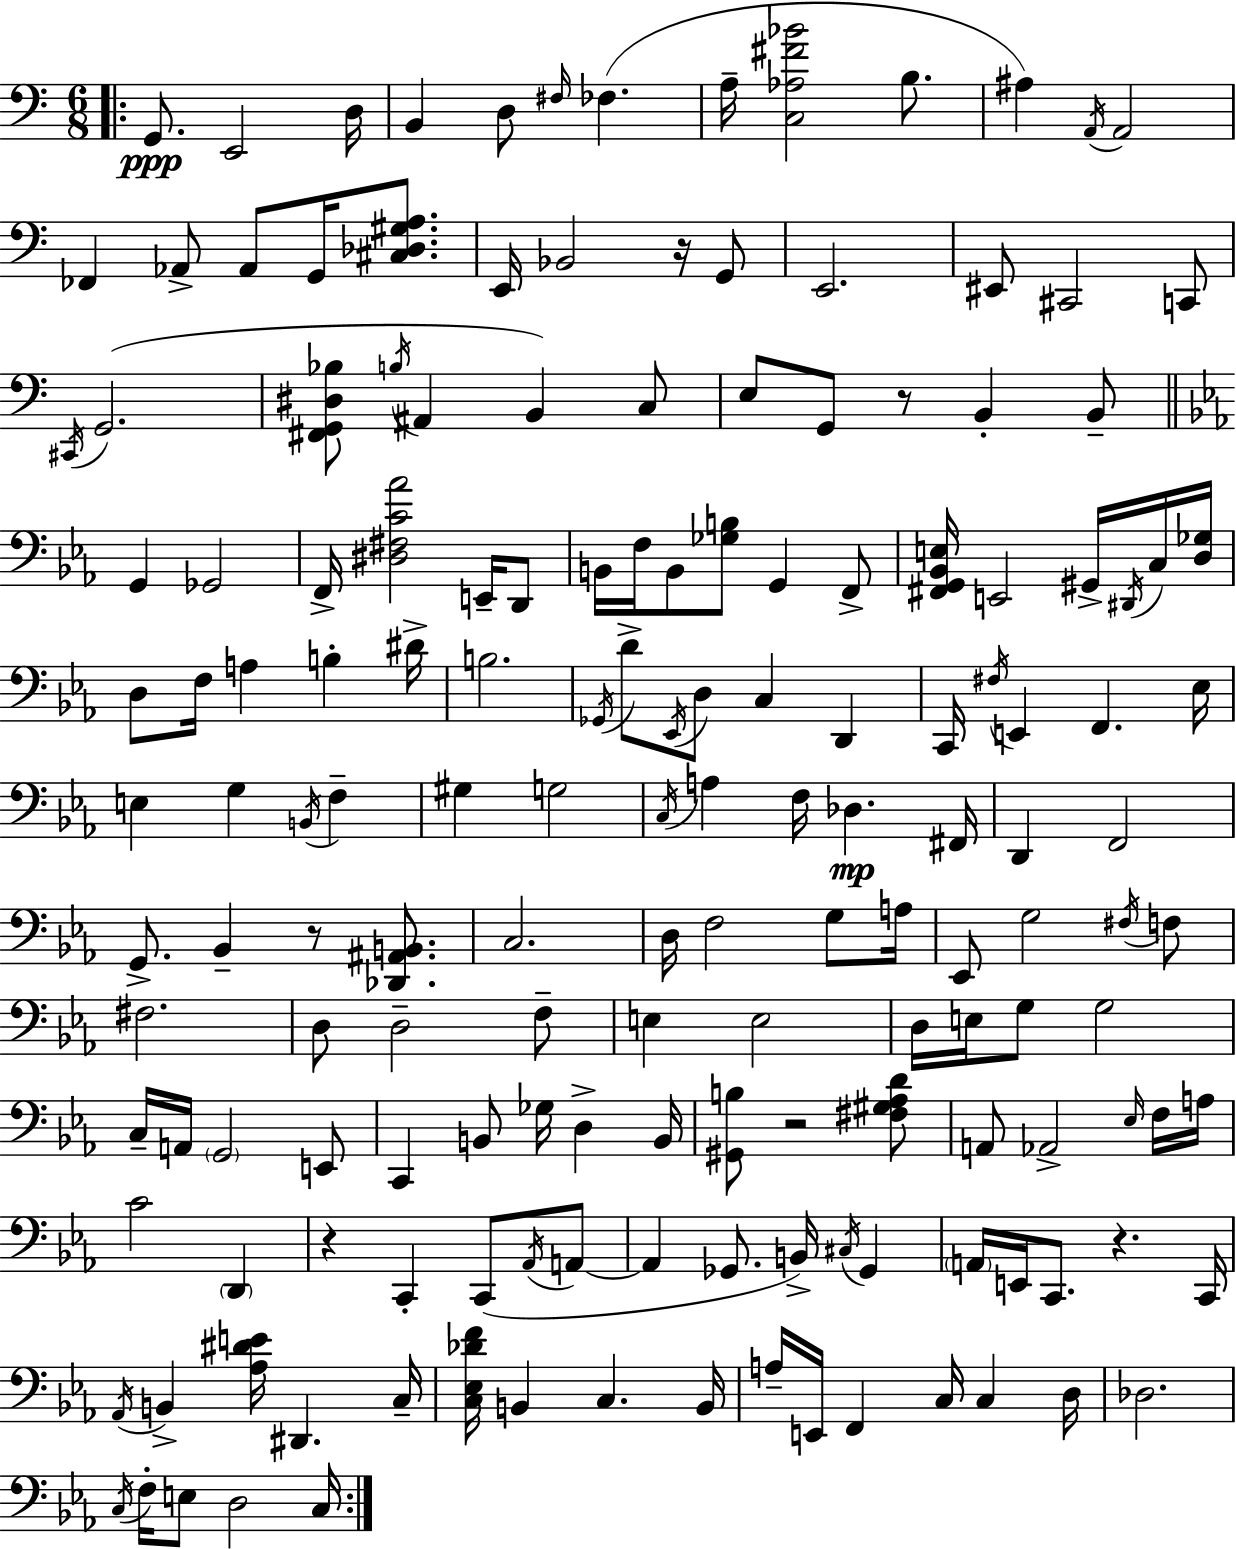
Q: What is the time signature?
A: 6/8